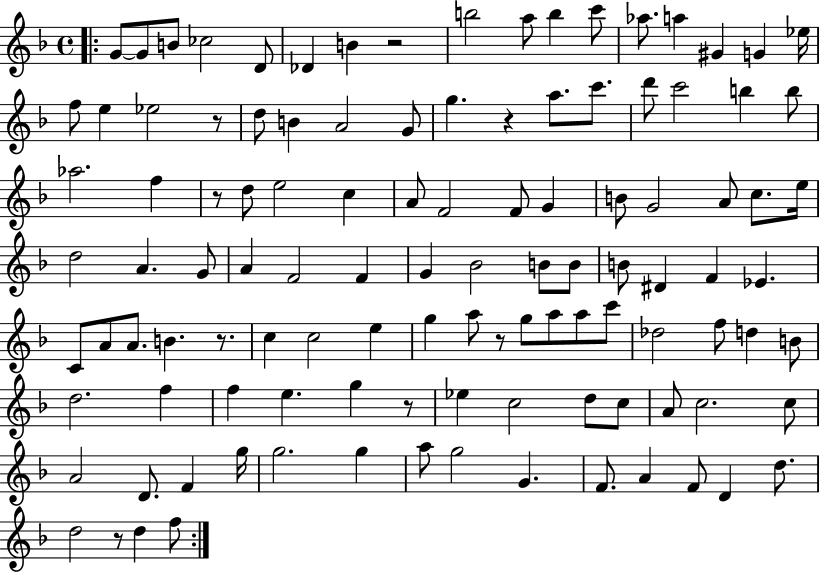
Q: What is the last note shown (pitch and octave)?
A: F5